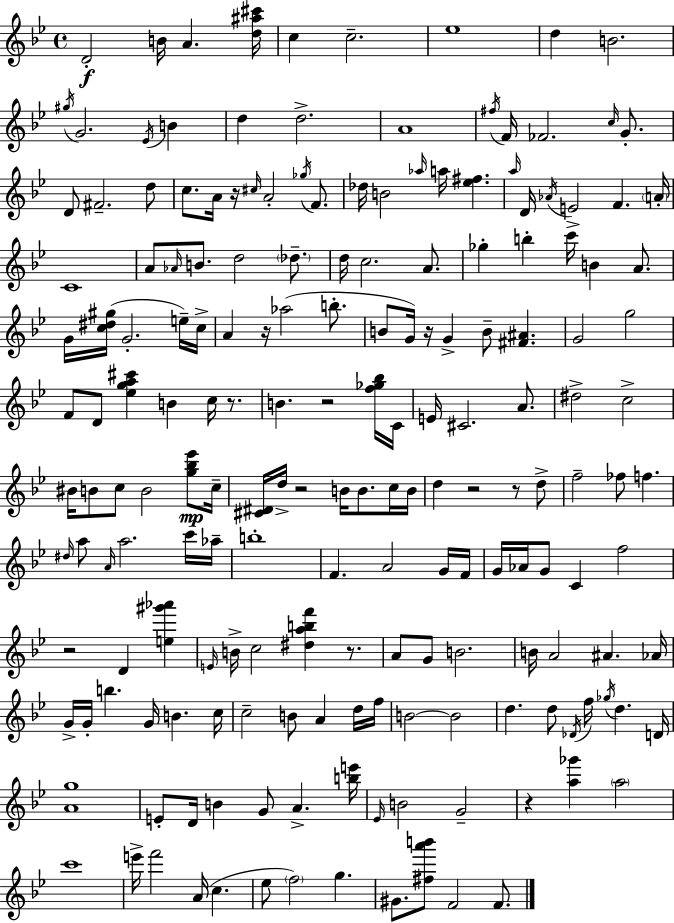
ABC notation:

X:1
T:
M:C
L:1/8
K:Bb
!f!.D4 =B/2 A3 [d^a^c']/2 | c2 !tenuto!c6 | e8 | d2 =B6 |
{/^g/2} =G6 {/E/2} =B2 | d2 !accent!d6 | A8 | {/^f/2} =F/2 _F6 {c/2} .G3/2 |
D !tenuto!^F6 d | c3/2 A/2 z/2 {^c/2} .A4 {/_g/2} F3/2 | _d/2 =B4 {_a/2} =a/2 [e^f]3 | {a/2} D/2 {/_A/2} !accent!=E4 F3 .=A/2 |
C8 | A {_A/2} =B3/2 d4 !tenuto!_d3/2 | d/2 c6 A3/2 | ._g2 .=b2 c'/2 =B2 A3/2 |
G/2 ([c^d^g]/2 .=G6 !tenuto!=e/2) !accent!c/2 | A2 z/2 (_a4 .=b3/2 | =B G/2) z/2 !accent!G2 !tenuto!=B [^F^A]3 | G4 g4 |
F D [ega^c']2 =B2 =c/2 z3/2 | =B3 z4 [f_g_b]/2 C/2 | =E/2 ^C6 A3/2 | !accent!^d4 !accent!c4 |
^B/2 =B c =B4 !mp![g_be'] !tenuto!c/2 | [^C^D]/2 !accent!=d/2 z4 =B/2 =B3/2 =c/2 =B/2 | d2 z4 z !accent!d | !tenuto!f4 _f =f3 |
{^d/2} a {A/2} a6 c'/2 !tenuto!_a/2 | .=b8 | F3 A4 G/2 F/2 | G/2 _A/2 G C2 f4 |
z4 D2 [=e^g'_a']2 | {=E/2} !accent!=B/2 c4 [^da=bf']2 z3/2 | A G =B6 | =B/2 A4 ^A3 _A/2 |
!accent!G/2 .G/2 =b3 G/2 =B3 c/2 | !tenuto!c4 =B A2 d/2 f/2 | =B4- =B4 | d3 d {/_D/2} f/2 {/_g/2} =d3 =D/2 |
[Ag]8 | .=E D/2 =B2 G !accent!A3 [=b=e']/2 | {E/2} =B4 !tenuto!G4 | z2 [a_g']2 a4 |
c'8 | !accent!=e'/2 f'4 (A/2 c3 | e f4) g3 | ^G3/2 [^fa'=b'] =F4 =F3/2 |]